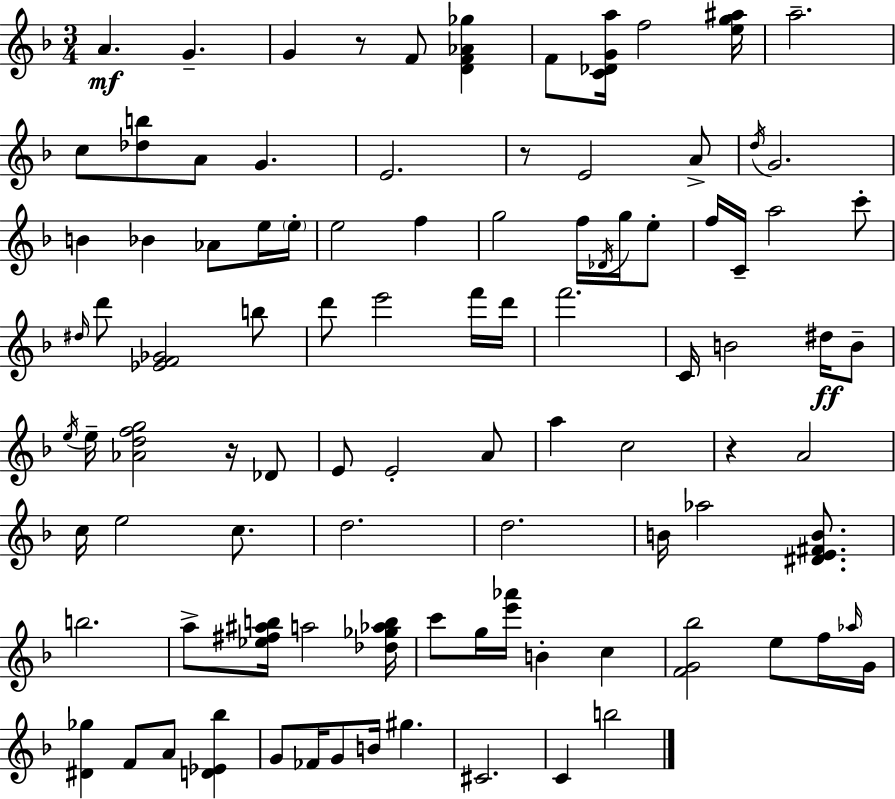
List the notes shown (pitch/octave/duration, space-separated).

A4/q. G4/q. G4/q R/e F4/e [D4,F4,Ab4,Gb5]/q F4/e [C4,Db4,G4,A5]/s F5/h [E5,G5,A#5]/s A5/h. C5/e [Db5,B5]/e A4/e G4/q. E4/h. R/e E4/h A4/e {D5/s} G4/h. B4/q Bb4/q Ab4/e E5/s E5/s E5/h F5/q G5/h F5/s {Db4/s} G5/s E5/e F5/s C4/s A5/h C6/e {D#5/s} D6/e [Eb4,F4,Gb4]/h B5/e D6/e E6/h F6/s D6/s F6/h. C4/s B4/h D#5/s B4/e {E5/s} E5/s [Ab4,D5,F5,G5]/h R/s Db4/e E4/e E4/h A4/e A5/q C5/h R/q A4/h C5/s E5/h C5/e. D5/h. D5/h. B4/s Ab5/h [D#4,E4,F#4,B4]/e. B5/h. A5/e [Eb5,F#5,A#5,B5]/s A5/h [Db5,Gb5,Ab5,B5]/s C6/e G5/s [E6,Ab6]/s B4/q C5/q [F4,G4,Bb5]/h E5/e F5/s {Ab5/s} G4/s [D#4,Gb5]/q F4/e A4/e [D4,Eb4,Bb5]/q G4/e Fb4/s G4/e B4/s G#5/q. C#4/h. C4/q B5/h